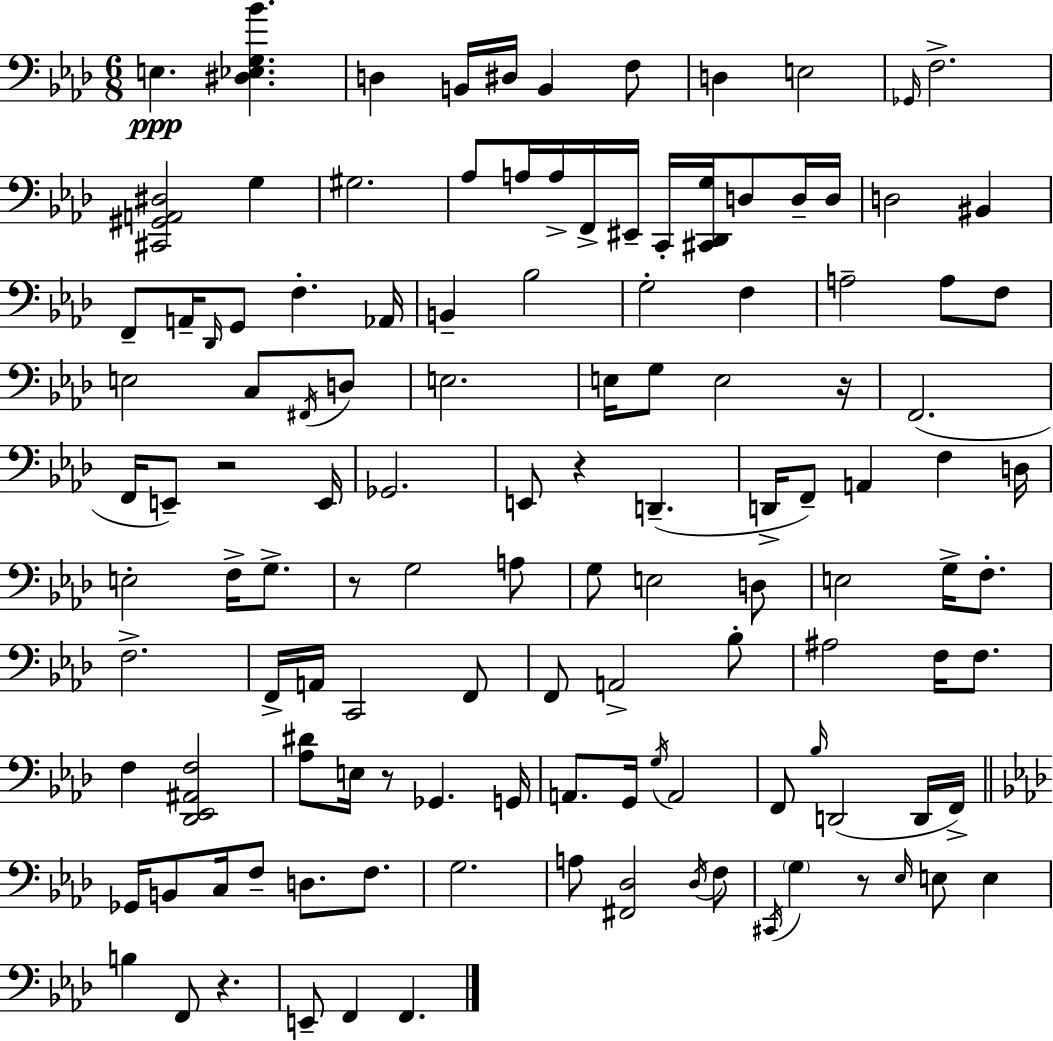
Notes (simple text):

E3/q. [D#3,Eb3,G3,Bb4]/q. D3/q B2/s D#3/s B2/q F3/e D3/q E3/h {Gb2/s} F3/h. [C#2,G#2,A2,D#3]/h G3/q G#3/h. Ab3/e A3/s A3/s F2/s E#2/s C2/s [C#2,Db2,G3]/s D3/e D3/s D3/s D3/h B#2/q F2/e A2/s {Db2/s} G2/e F3/q. Ab2/s B2/q Bb3/h G3/h F3/q A3/h A3/e F3/e E3/h C3/e {F#2/s} D3/e E3/h. E3/s G3/e E3/h R/s F2/h. F2/s E2/e R/h E2/s Gb2/h. E2/e R/q D2/q. D2/s F2/e A2/q F3/q D3/s E3/h F3/s G3/e. R/e G3/h A3/e G3/e E3/h D3/e E3/h G3/s F3/e. F3/h. F2/s A2/s C2/h F2/e F2/e A2/h Bb3/e A#3/h F3/s F3/e. F3/q [Db2,Eb2,A#2,F3]/h [Ab3,D#4]/e E3/s R/e Gb2/q. G2/s A2/e. G2/s {G3/s} A2/h F2/e {Bb3/s} D2/h D2/s F2/s Gb2/s B2/e C3/s F3/e D3/e. F3/e. G3/h. A3/e [F#2,Db3]/h {Db3/s} F3/e {C#2/s} G3/q R/e {Eb3/s} E3/e E3/q B3/q F2/e R/q. E2/e F2/q F2/q.